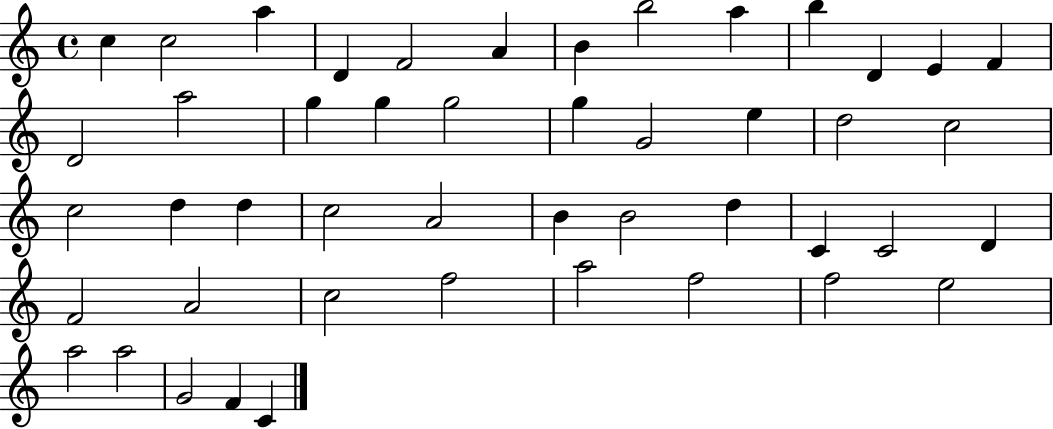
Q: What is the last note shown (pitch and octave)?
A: C4